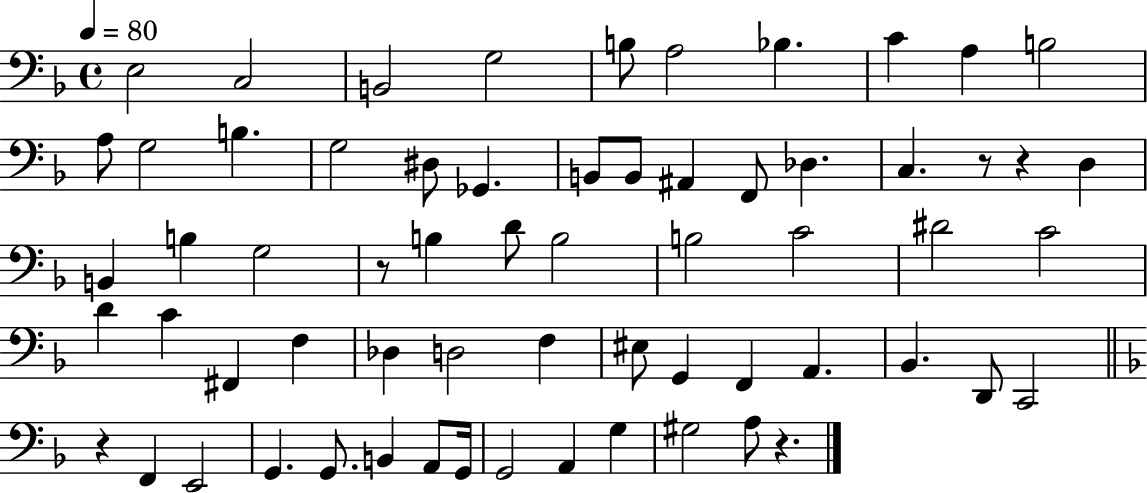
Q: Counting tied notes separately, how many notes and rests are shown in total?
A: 64